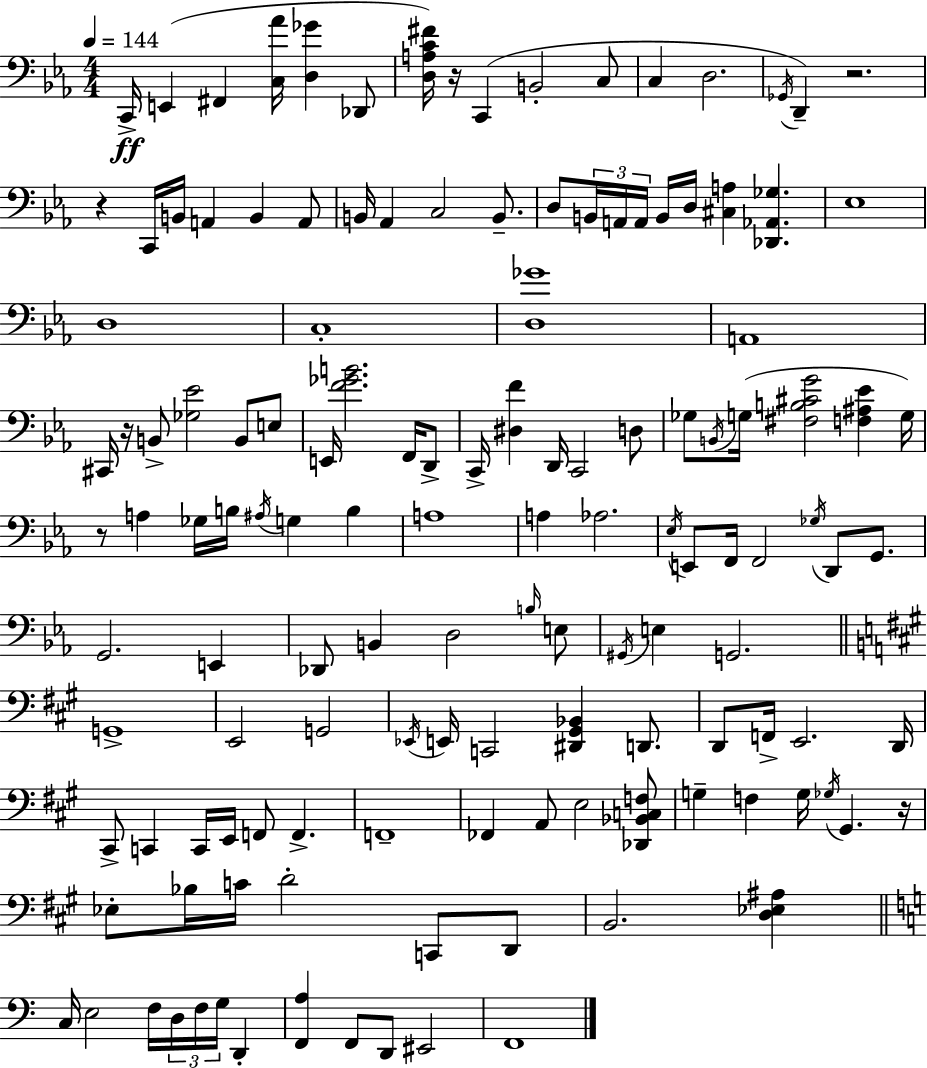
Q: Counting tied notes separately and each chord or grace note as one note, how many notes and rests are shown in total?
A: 136